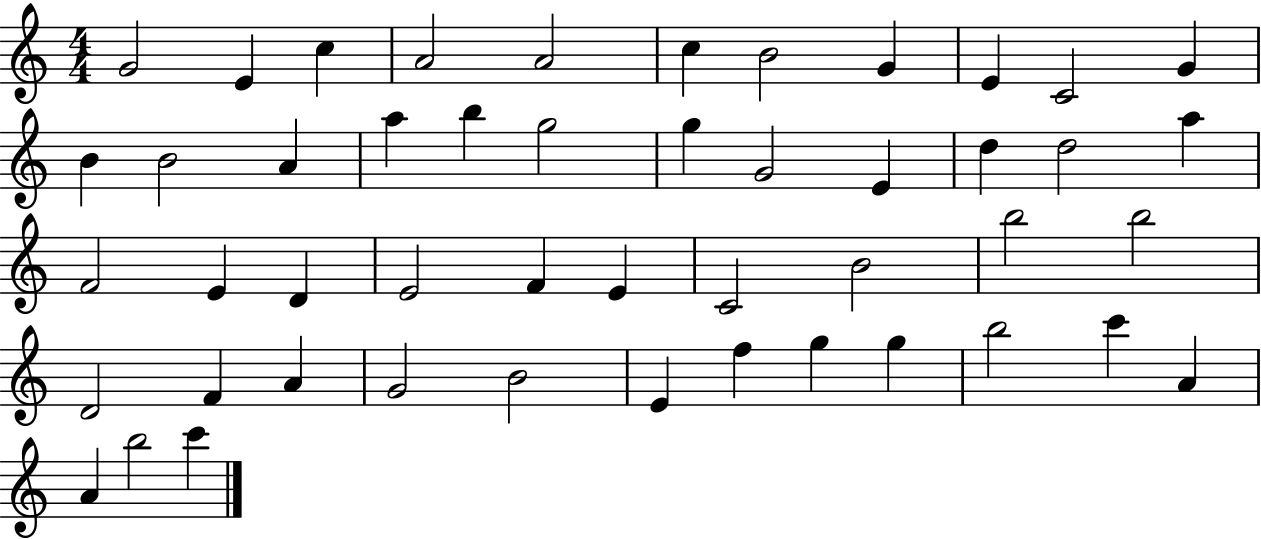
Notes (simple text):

G4/h E4/q C5/q A4/h A4/h C5/q B4/h G4/q E4/q C4/h G4/q B4/q B4/h A4/q A5/q B5/q G5/h G5/q G4/h E4/q D5/q D5/h A5/q F4/h E4/q D4/q E4/h F4/q E4/q C4/h B4/h B5/h B5/h D4/h F4/q A4/q G4/h B4/h E4/q F5/q G5/q G5/q B5/h C6/q A4/q A4/q B5/h C6/q